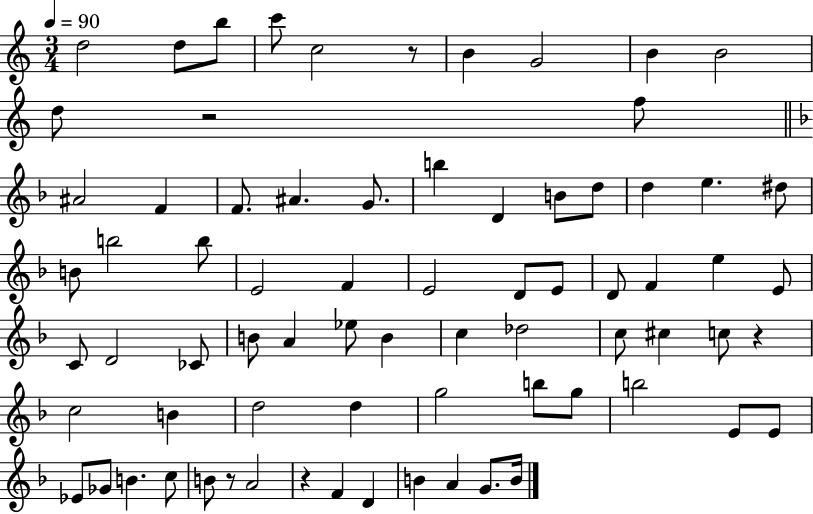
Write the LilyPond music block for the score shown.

{
  \clef treble
  \numericTimeSignature
  \time 3/4
  \key c \major
  \tempo 4 = 90
  d''2 d''8 b''8 | c'''8 c''2 r8 | b'4 g'2 | b'4 b'2 | \break d''8 r2 f''8 | \bar "||" \break \key d \minor ais'2 f'4 | f'8. ais'4. g'8. | b''4 d'4 b'8 d''8 | d''4 e''4. dis''8 | \break b'8 b''2 b''8 | e'2 f'4 | e'2 d'8 e'8 | d'8 f'4 e''4 e'8 | \break c'8 d'2 ces'8 | b'8 a'4 ees''8 b'4 | c''4 des''2 | c''8 cis''4 c''8 r4 | \break c''2 b'4 | d''2 d''4 | g''2 b''8 g''8 | b''2 e'8 e'8 | \break ees'8 ges'8 b'4. c''8 | b'8 r8 a'2 | r4 f'4 d'4 | b'4 a'4 g'8. b'16 | \break \bar "|."
}